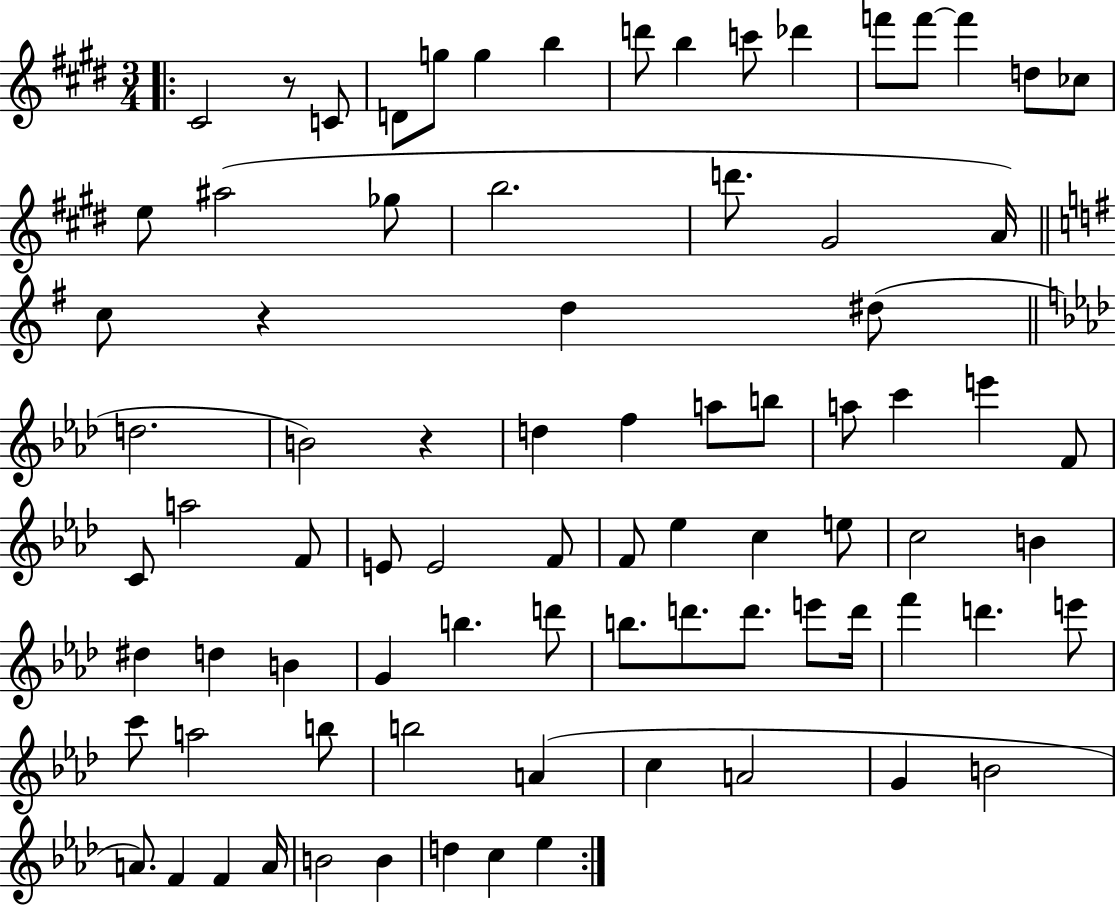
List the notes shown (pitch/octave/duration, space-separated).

C#4/h R/e C4/e D4/e G5/e G5/q B5/q D6/e B5/q C6/e Db6/q F6/e F6/e F6/q D5/e Cb5/e E5/e A#5/h Gb5/e B5/h. D6/e. G#4/h A4/s C5/e R/q D5/q D#5/e D5/h. B4/h R/q D5/q F5/q A5/e B5/e A5/e C6/q E6/q F4/e C4/e A5/h F4/e E4/e E4/h F4/e F4/e Eb5/q C5/q E5/e C5/h B4/q D#5/q D5/q B4/q G4/q B5/q. D6/e B5/e. D6/e. D6/e. E6/e D6/s F6/q D6/q. E6/e C6/e A5/h B5/e B5/h A4/q C5/q A4/h G4/q B4/h A4/e. F4/q F4/q A4/s B4/h B4/q D5/q C5/q Eb5/q